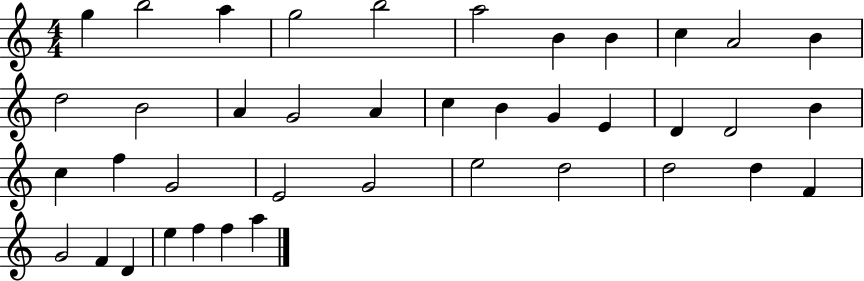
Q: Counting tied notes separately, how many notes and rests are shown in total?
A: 40